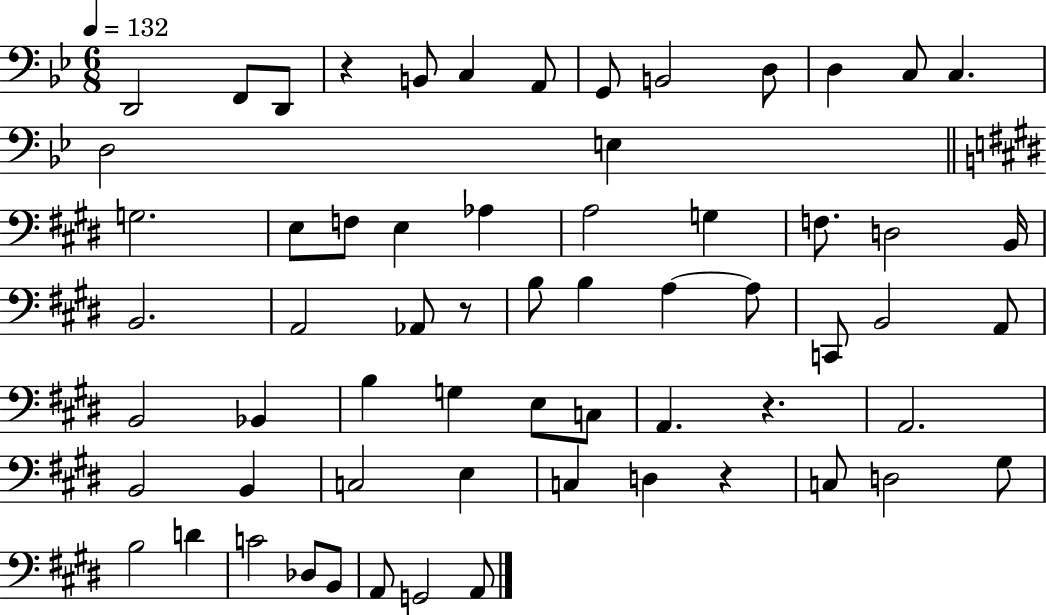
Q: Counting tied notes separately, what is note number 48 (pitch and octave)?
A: D3